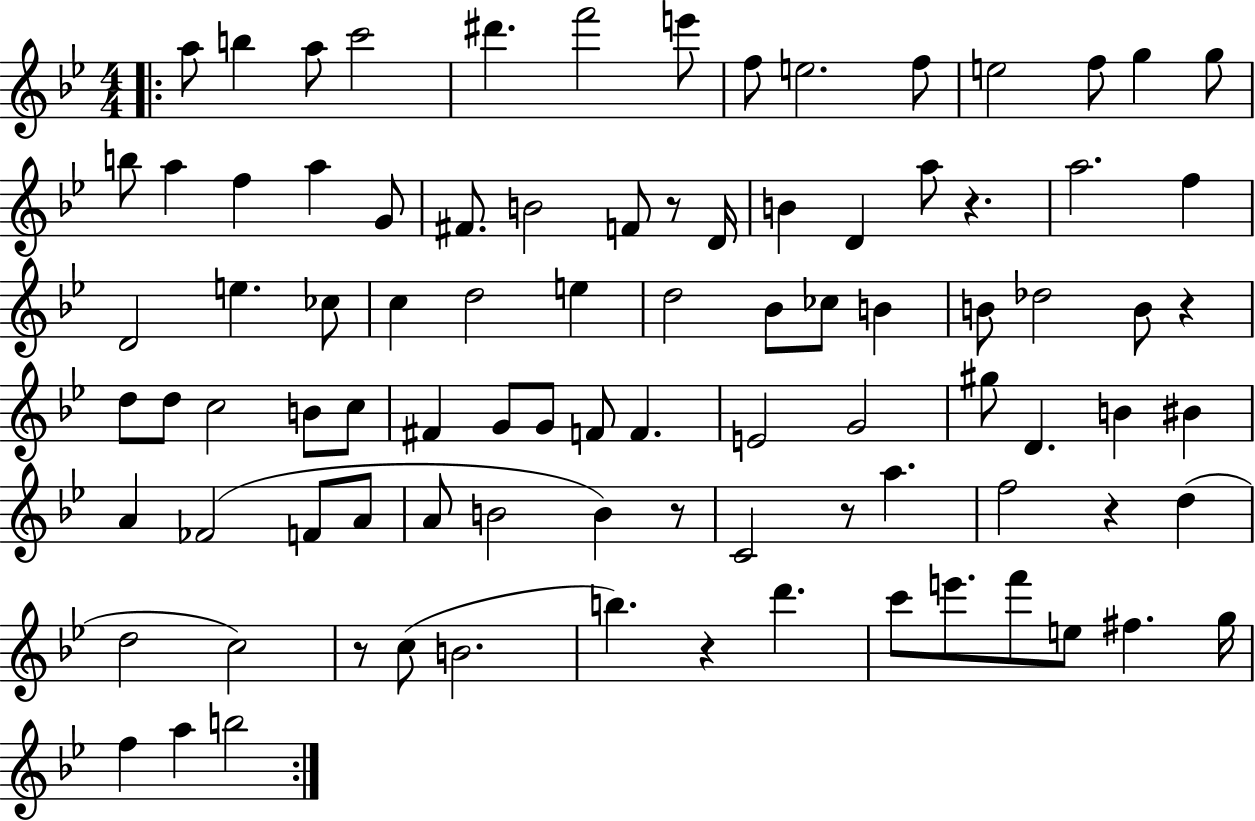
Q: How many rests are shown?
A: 8